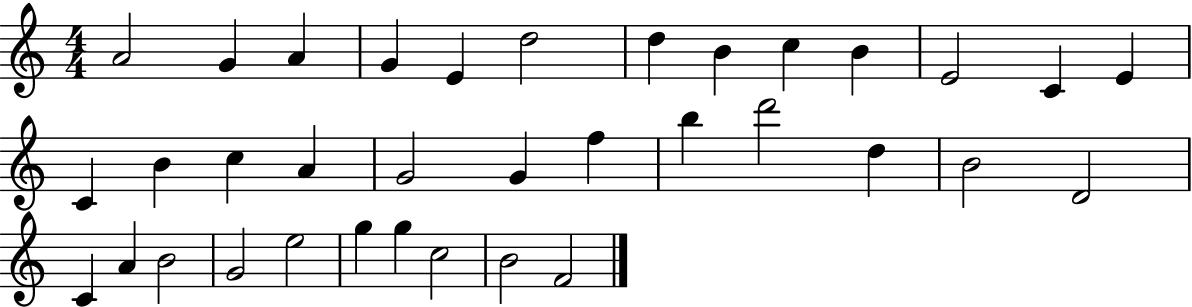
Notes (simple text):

A4/h G4/q A4/q G4/q E4/q D5/h D5/q B4/q C5/q B4/q E4/h C4/q E4/q C4/q B4/q C5/q A4/q G4/h G4/q F5/q B5/q D6/h D5/q B4/h D4/h C4/q A4/q B4/h G4/h E5/h G5/q G5/q C5/h B4/h F4/h